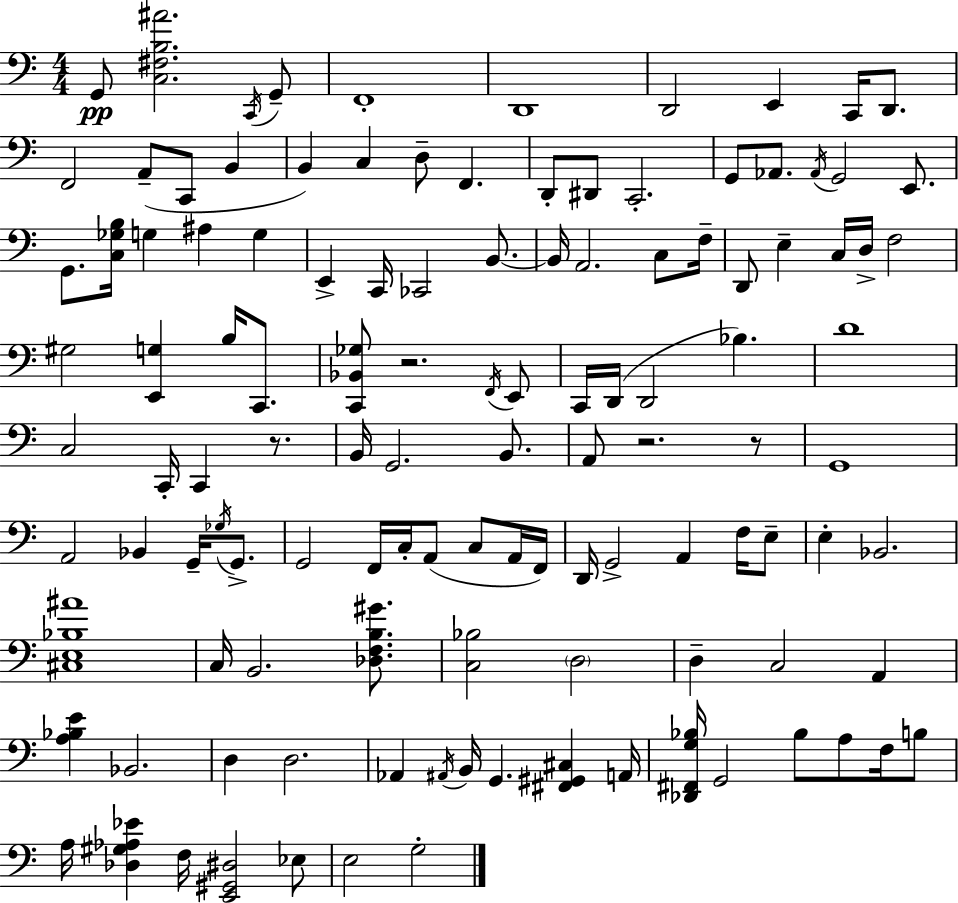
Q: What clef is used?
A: bass